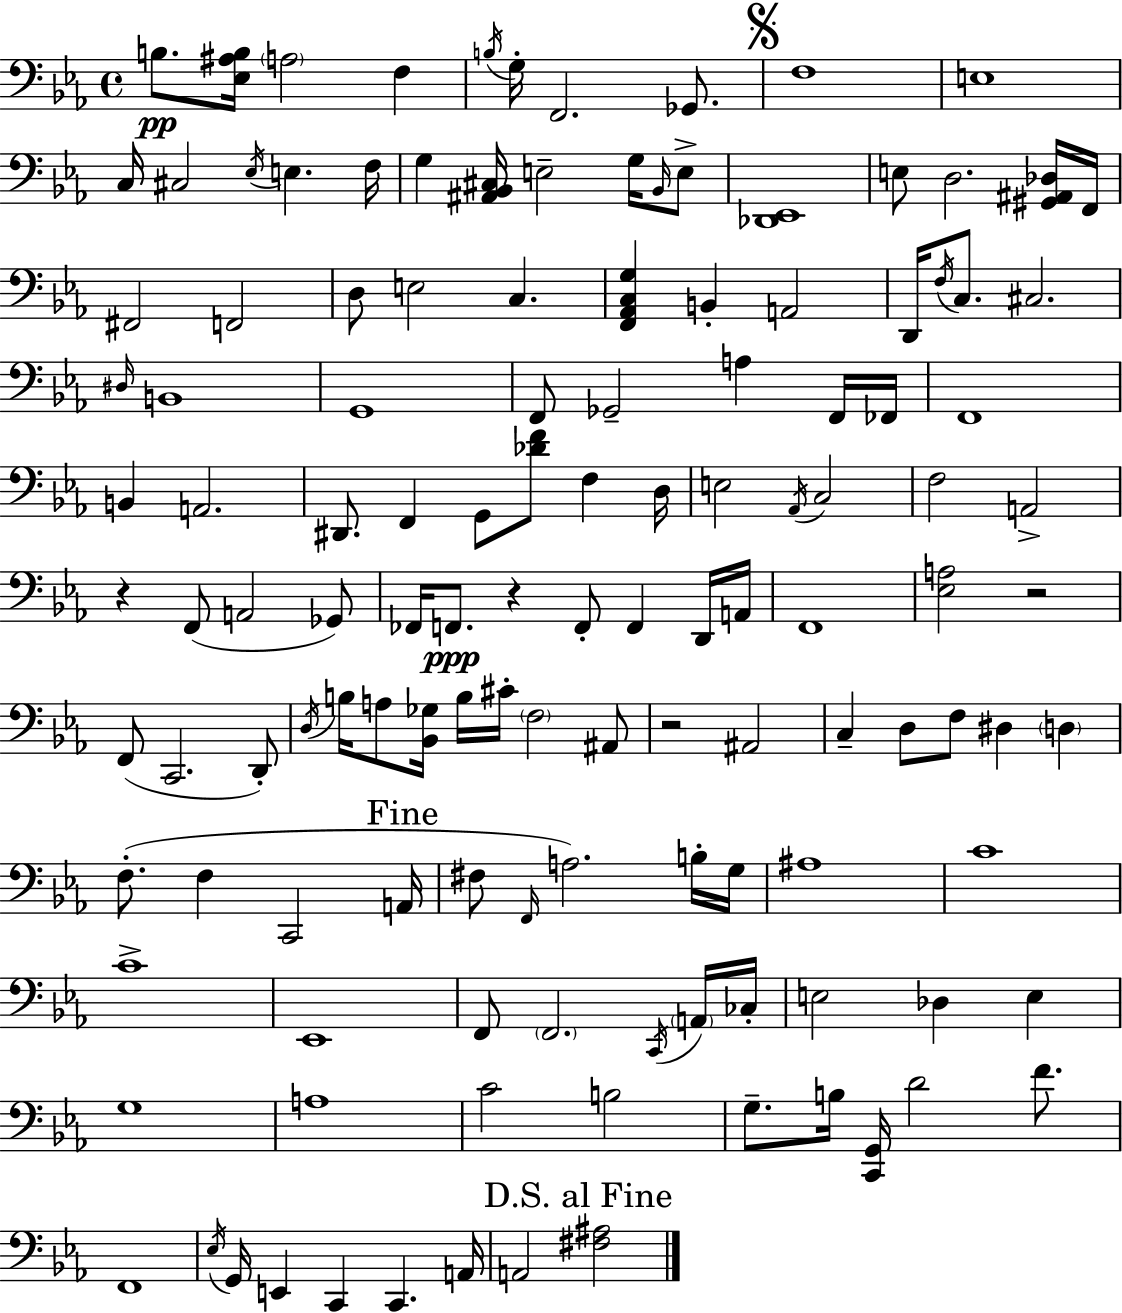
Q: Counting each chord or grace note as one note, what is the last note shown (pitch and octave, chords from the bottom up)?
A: [F#3,A#3]